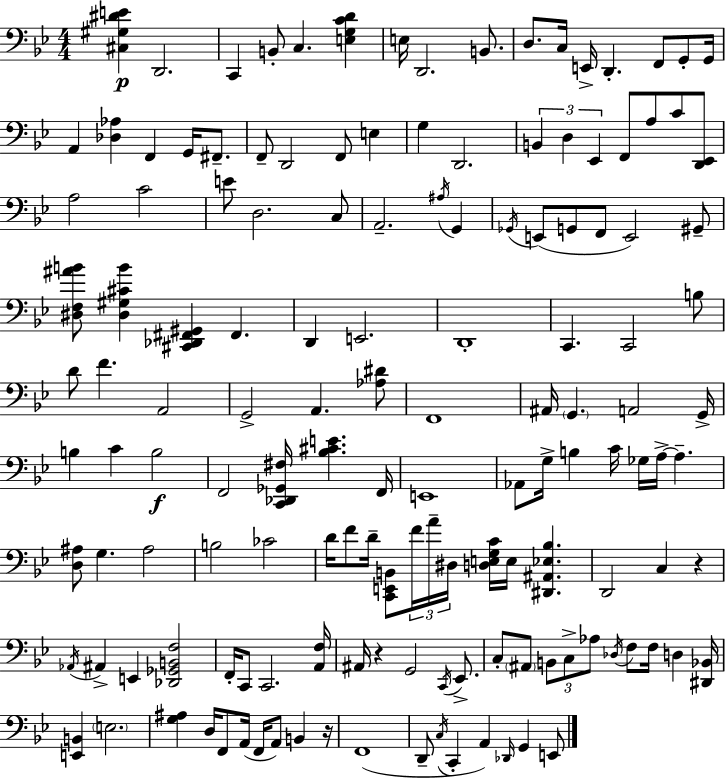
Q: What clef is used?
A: bass